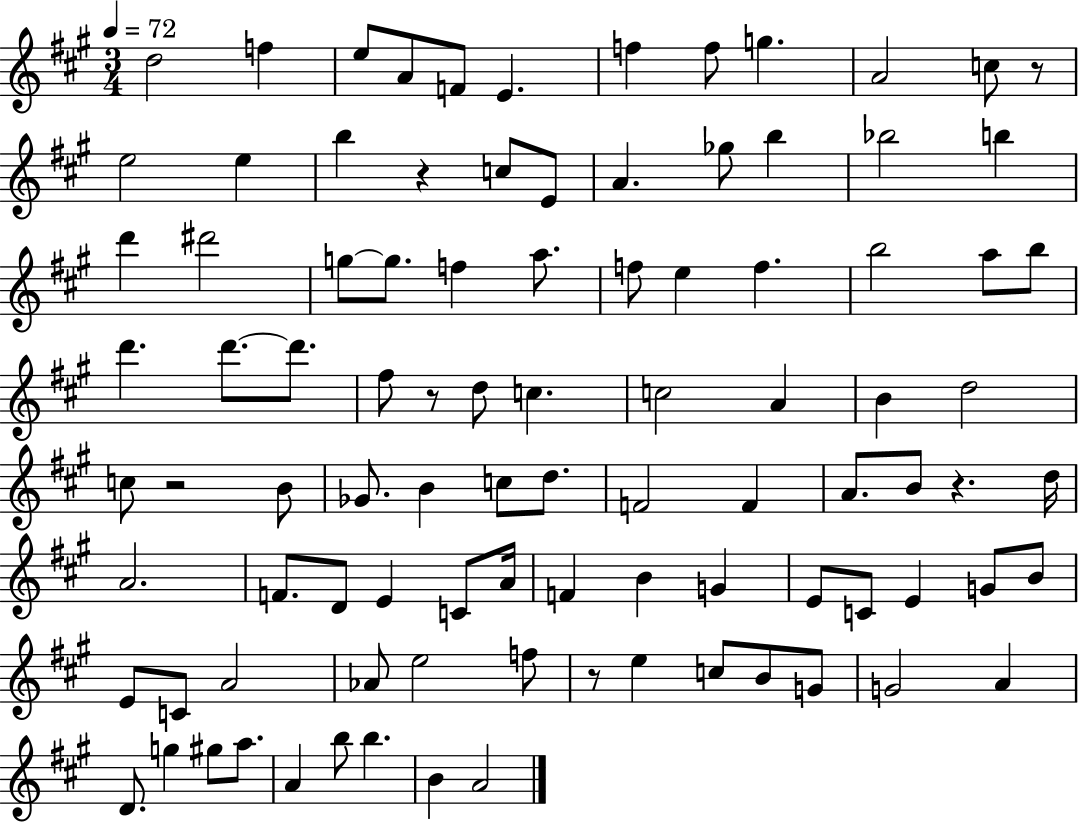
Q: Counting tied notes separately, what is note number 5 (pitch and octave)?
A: F4